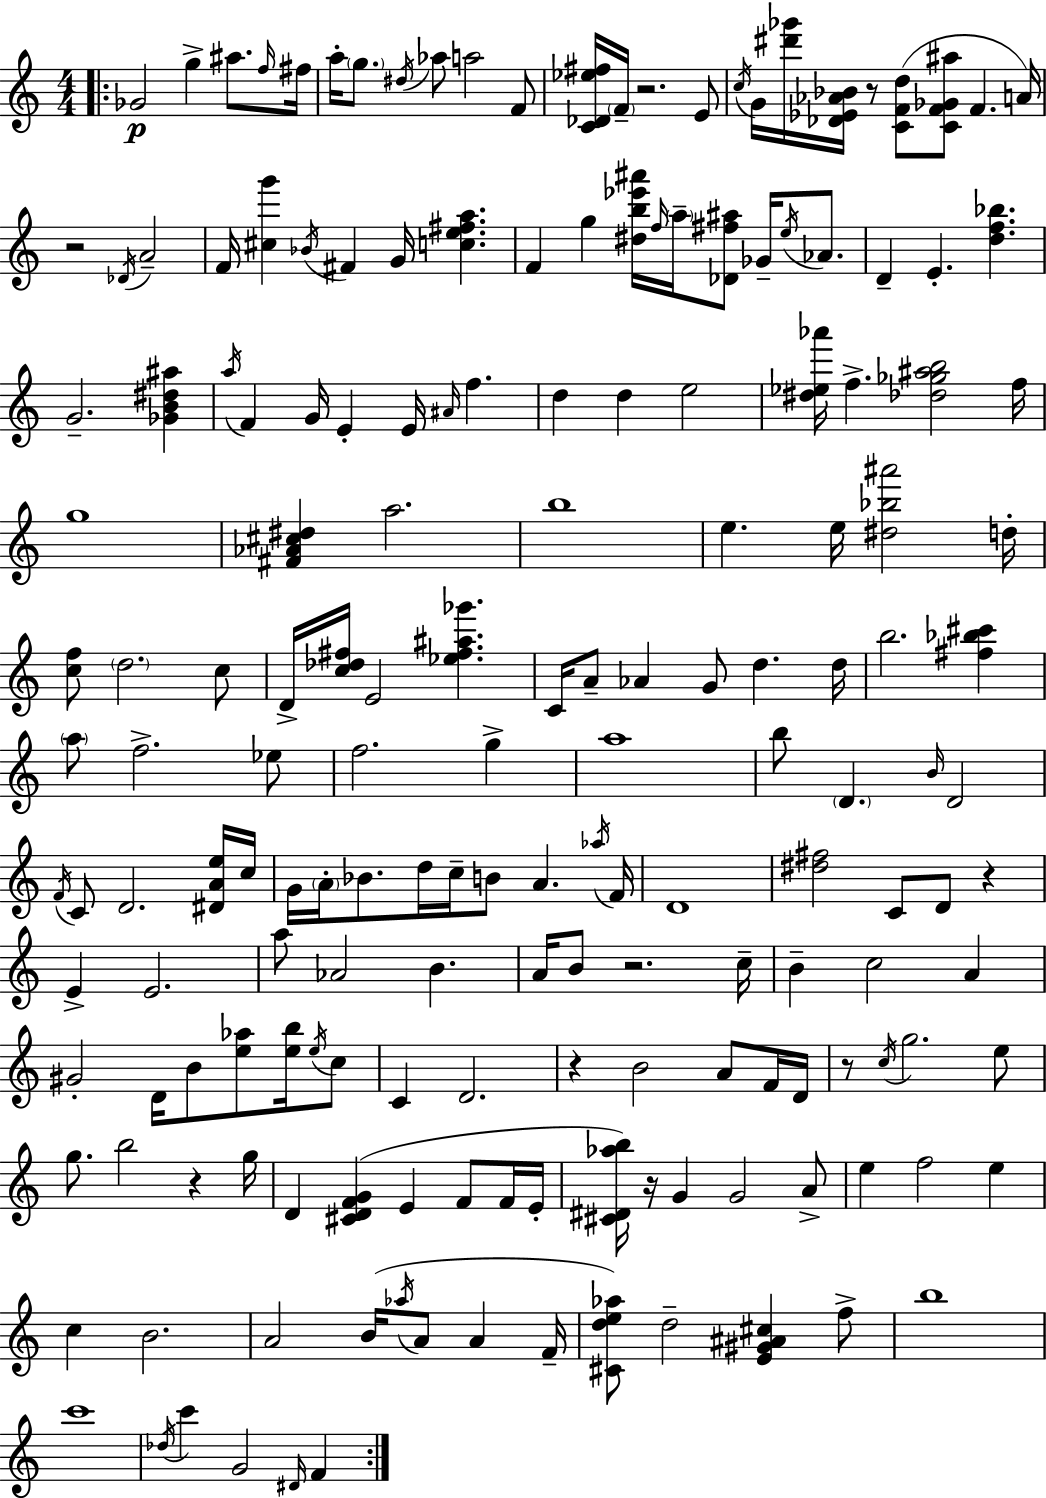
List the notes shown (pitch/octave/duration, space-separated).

Gb4/h G5/q A#5/e. {F5/s} F#5/s A5/s G5/e. {D#5/s} Ab5/e A5/h F4/e [C4,Db4,Eb5,F#5]/s F4/s R/h. E4/e {C5/s} G4/s [D#6,Gb6]/s [Db4,Eb4,Ab4,Bb4]/s R/e [C4,F4,D5]/e [C4,F4,Gb4,A#5]/e F4/q. A4/s R/h {Db4/s} A4/h F4/s [C#5,G6]/q {Bb4/s} F#4/q G4/s [C5,E5,F#5,A5]/q. F4/q G5/q [D#5,B5,Eb6,A#6]/s {F5/s} A5/s [Db4,F#5,A#5]/e Gb4/s {E5/s} Ab4/e. D4/q E4/q. [D5,F5,Bb5]/q. G4/h. [Gb4,B4,D#5,A#5]/q {A5/s} F4/q G4/s E4/q E4/s {A#4/s} F5/q. D5/q D5/q E5/h [D#5,Eb5,Ab6]/s F5/q. [Db5,Gb5,A#5,B5]/h F5/s G5/w [F#4,Ab4,C#5,D#5]/q A5/h. B5/w E5/q. E5/s [D#5,Bb5,A#6]/h D5/s [C5,F5]/e D5/h. C5/e D4/s [C5,Db5,F#5]/s E4/h [Eb5,F#5,A#5,Gb6]/q. C4/s A4/e Ab4/q G4/e D5/q. D5/s B5/h. [F#5,Bb5,C#6]/q A5/e F5/h. Eb5/e F5/h. G5/q A5/w B5/e D4/q. {B4/s} D4/h {F4/s} C4/e D4/h. [D#4,A4,E5]/s C5/s G4/s A4/s Bb4/e. D5/s C5/s B4/e A4/q. {Ab5/s} F4/s D4/w [D#5,F#5]/h C4/e D4/e R/q E4/q E4/h. A5/e Ab4/h B4/q. A4/s B4/e R/h. C5/s B4/q C5/h A4/q G#4/h D4/s B4/e [E5,Ab5]/e [E5,B5]/s {E5/s} C5/e C4/q D4/h. R/q B4/h A4/e F4/s D4/s R/e {C5/s} G5/h. E5/e G5/e. B5/h R/q G5/s D4/q [C#4,D4,F4,G4]/q E4/q F4/e F4/s E4/s [C#4,D#4,Ab5,B5]/s R/s G4/q G4/h A4/e E5/q F5/h E5/q C5/q B4/h. A4/h B4/s {Ab5/s} A4/e A4/q F4/s [C#4,D5,E5,Ab5]/e D5/h [E4,G#4,A#4,C#5]/q F5/e B5/w C6/w {Db5/s} C6/q G4/h {D#4/s} F4/q